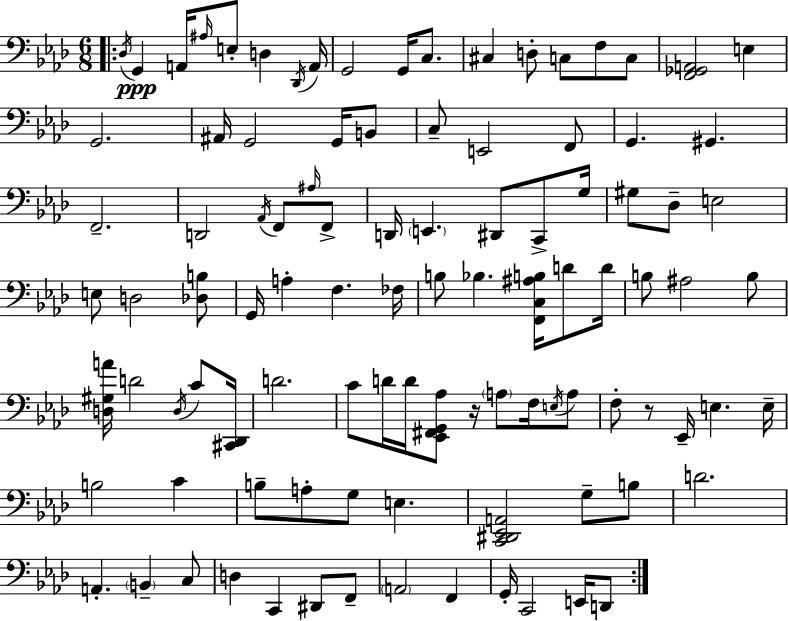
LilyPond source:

{
  \clef bass
  \numericTimeSignature
  \time 6/8
  \key aes \major
  \repeat volta 2 { \bar ".|:" \acciaccatura { des16 }\ppp g,4 a,16 \grace { ais16 } e8-. d4 \acciaccatura { des,16 } a,16 | g,2 g,16 c8. | cis4 d8-. c8 f8 c8 | <f, ges, a,>2 e4 | \break g,2. | ais,16 g,2 g,16 b,8 | c8-- e,2 f,8 | g,4. gis,4. | \break f,2.-- | d,2 \acciaccatura { aes,16 } f,8 \grace { ais16 } f,8-> | d,16 \parenthesize e,4. dis,8 c,8-> g16 | gis8 des8-- e2 | \break e8 d2 <des b>8 | g,16 a4-. f4. fes16 | b8 bes4. <f, c ais b>16 d'8 d'16 | b8 ais2 b8 | \break <d gis a'>16 d'2 \acciaccatura { d16 } c'8 <cis, des,>16 | d'2. | c'8 d'16 d'16 <ees, fis, g, aes>8 r16 \parenthesize a8 f16 \acciaccatura { e16 } a8 | f8-. r8 ees,16-- e4. e16-- | \break b2 c'4 | b8-- a8-. g8 e4. | <c, dis, ees, a,>2 g8-- b8 | d'2. | \break a,4.-. \parenthesize b,4-- c8 | d4 c,4 dis,8 f,8-- | \parenthesize a,2 f,4 | g,16-. c,2 e,16 d,8 | \break }
}